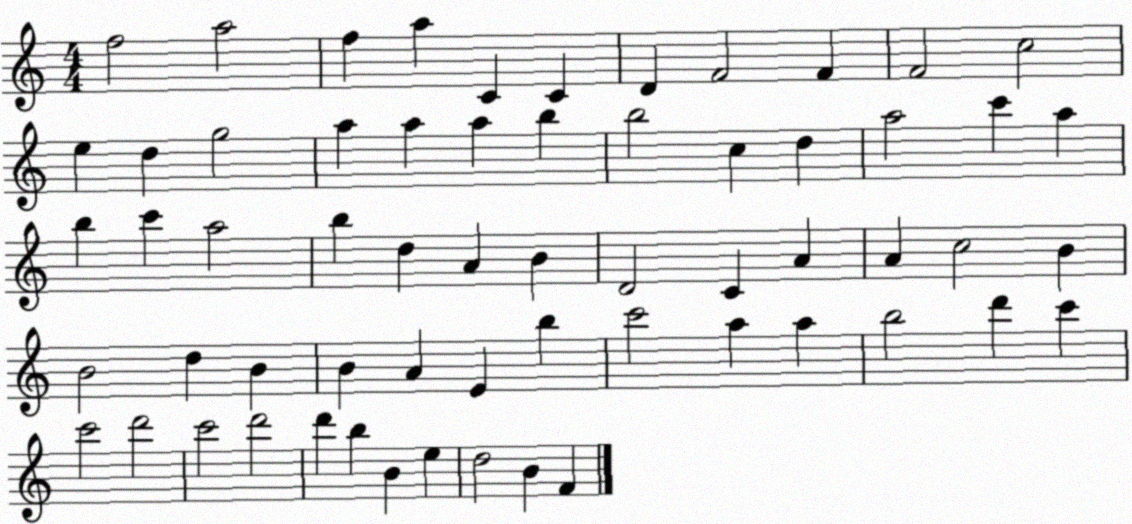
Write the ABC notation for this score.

X:1
T:
M:4/4
L:1/8
K:C
f4 a4 | f2 a2 C2 C2 | D2 F4 F2 | F4 c4 |
e2 d2 g4 | a2 a2 a2 b2 | b4 c2 d2 | a4 c'2 a2 |
b2 c'2 a4 | b2 d2 A2 B2 | D4 C2 A2 | A2 c4 B2 |
B4 d2 B2 | B2 A2 E2 b2 | c'4 a2 a2 | b4 d'2 c'2 |
c'4 d'4 | c'4 d'4 | d'2 b2 B2 e2 | d4 B2 F2 |]